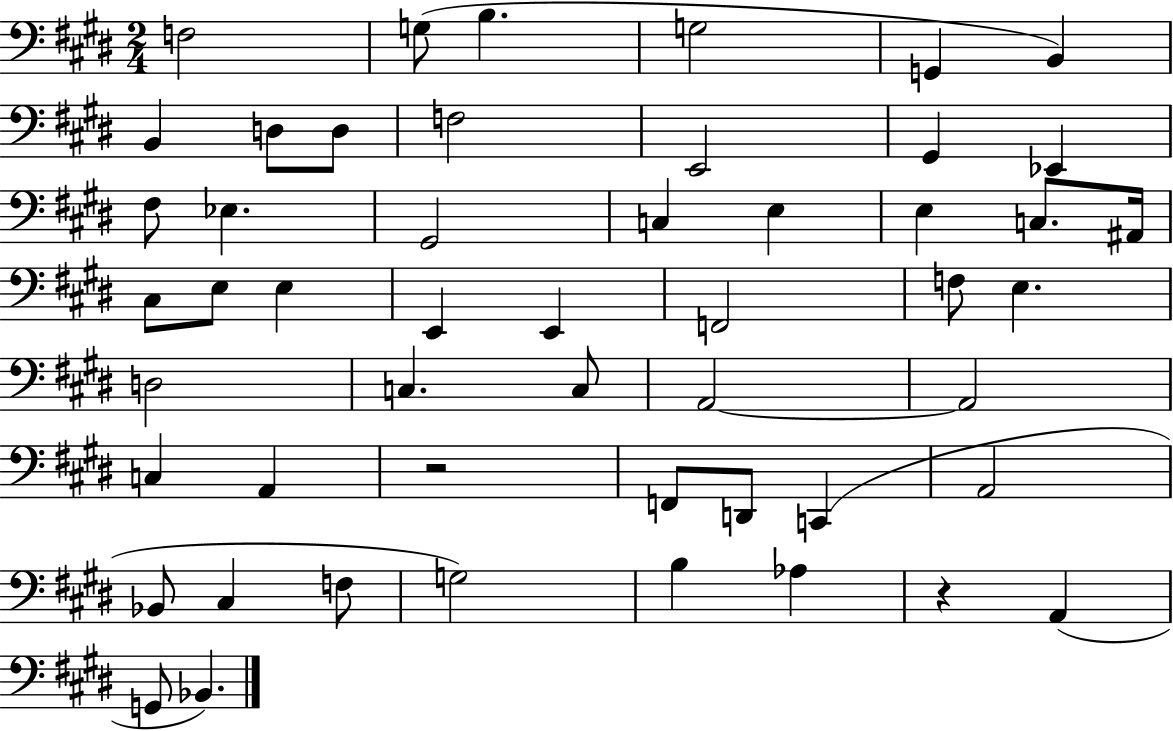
{
  \clef bass
  \numericTimeSignature
  \time 2/4
  \key e \major
  f2 | g8( b4. | g2 | g,4 b,4) | \break b,4 d8 d8 | f2 | e,2 | gis,4 ees,4 | \break fis8 ees4. | gis,2 | c4 e4 | e4 c8. ais,16 | \break cis8 e8 e4 | e,4 e,4 | f,2 | f8 e4. | \break d2 | c4. c8 | a,2~ | a,2 | \break c4 a,4 | r2 | f,8 d,8 c,4( | a,2 | \break bes,8 cis4 f8 | g2) | b4 aes4 | r4 a,4( | \break g,8 bes,4.) | \bar "|."
}